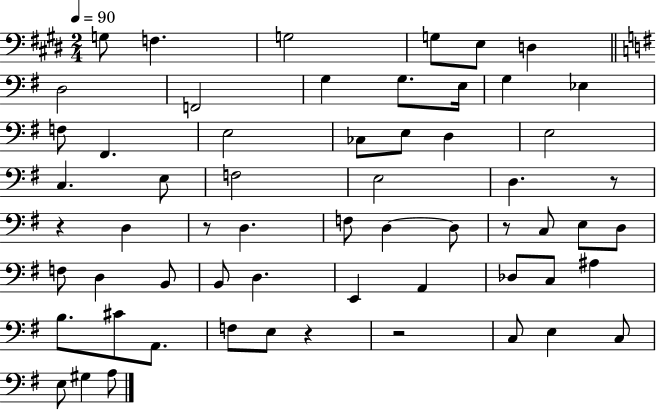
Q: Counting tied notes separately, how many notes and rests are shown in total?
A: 60